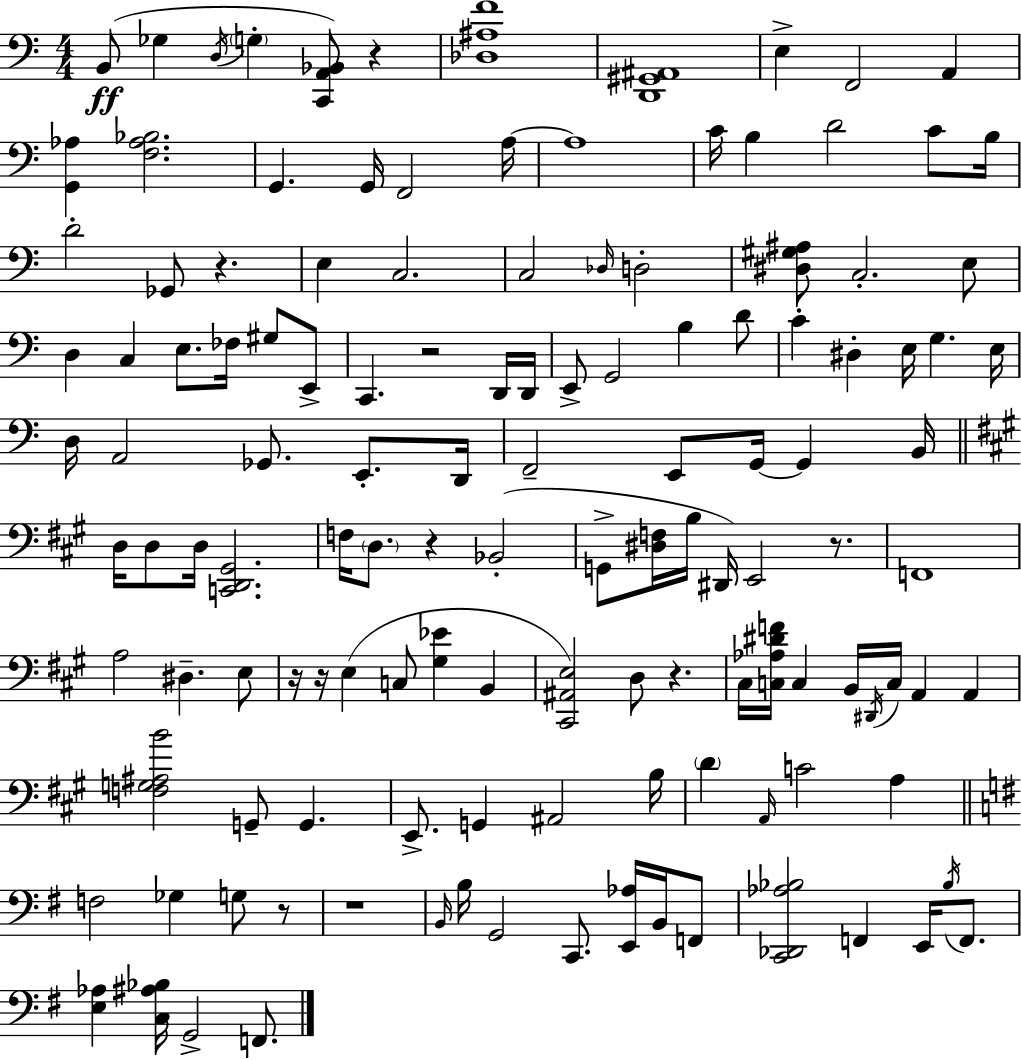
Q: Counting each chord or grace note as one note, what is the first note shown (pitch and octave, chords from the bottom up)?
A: B2